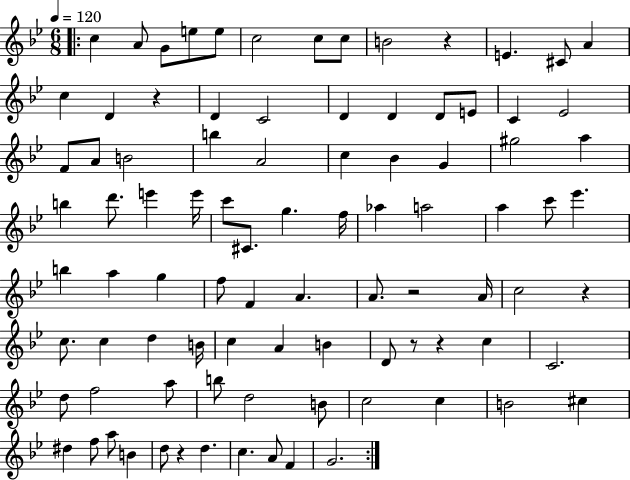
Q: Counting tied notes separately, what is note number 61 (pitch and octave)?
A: B4